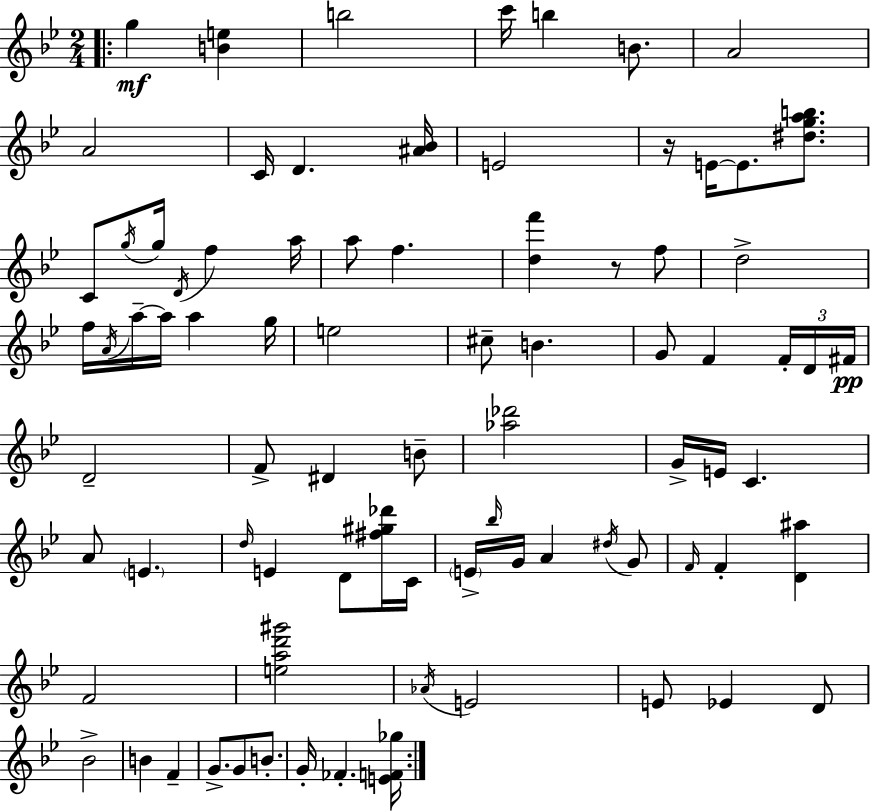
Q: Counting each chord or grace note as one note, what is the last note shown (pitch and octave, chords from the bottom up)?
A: [E4,F4,Gb5]